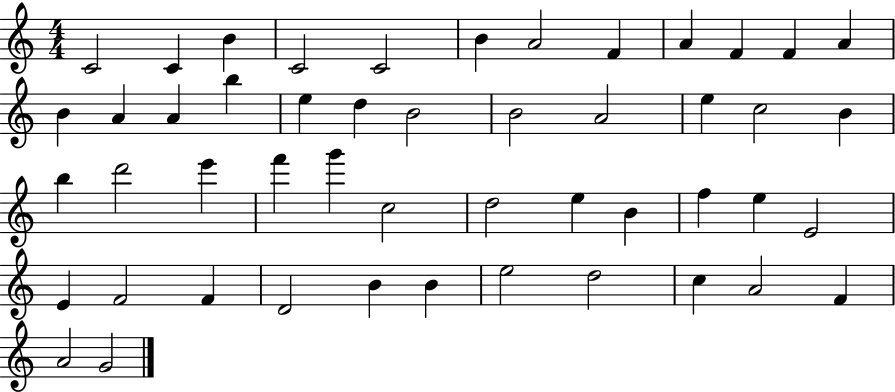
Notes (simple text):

C4/h C4/q B4/q C4/h C4/h B4/q A4/h F4/q A4/q F4/q F4/q A4/q B4/q A4/q A4/q B5/q E5/q D5/q B4/h B4/h A4/h E5/q C5/h B4/q B5/q D6/h E6/q F6/q G6/q C5/h D5/h E5/q B4/q F5/q E5/q E4/h E4/q F4/h F4/q D4/h B4/q B4/q E5/h D5/h C5/q A4/h F4/q A4/h G4/h